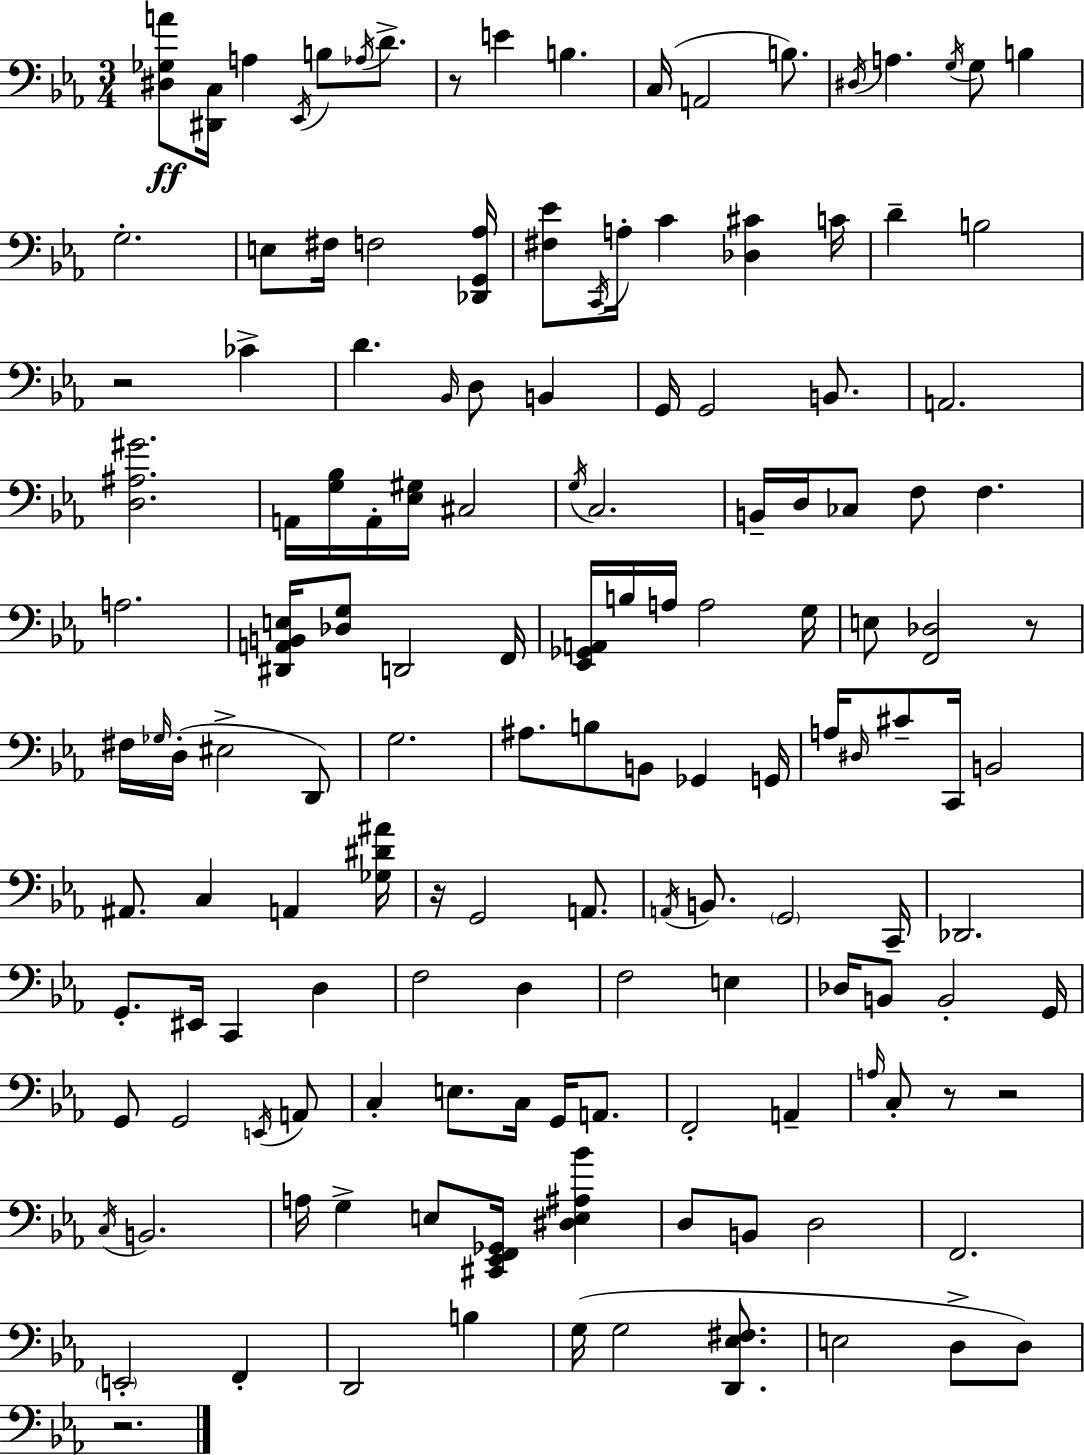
{
  \clef bass
  \numericTimeSignature
  \time 3/4
  \key c \minor
  <dis ges a'>8\ff <dis, c>16 a4 \acciaccatura { ees,16 } b8 \acciaccatura { aes16 } d'8.-> | r8 e'4 b4. | c16( a,2 b8.) | \acciaccatura { dis16 } a4. \acciaccatura { g16 } g8 b4 | \break g2.-. | e8 fis16 f2 <des, g, aes>16 | <fis ees'>8 \acciaccatura { c,16 } a16-. c'4 <des cis'>4 c'16 | d'4-- b2 | \break r2 ces'4-> | d'4. \grace { bes,16 } d8 b,4 | g,16 g,2 b,8. | a,2. | \break <d ais gis'>2. | a,16 <g bes>16 a,16-. <ees gis>16 cis2 | \acciaccatura { g16 } c2. | b,16-- d16 ces8 f8 f4. | \break a2. | <dis, a, b, e>16 <des g>8 d,2 f,16 | <ees, ges, a,>16 b16 a16 a2 g16 | e8 <f, des>2 r8 | \break fis16 \grace { ges16 }( d16-. eis2-> d,8) | g2. | ais8. b8 b,8 ges,4 g,16 | a16 \grace { dis16 } cis'8-- c,16 b,2 | \break ais,8. c4 a,4 <ges dis' ais'>16 | r16 g,2 a,8. | \acciaccatura { a,16 } b,8. \parenthesize g,2 c,16-- | des,2. | \break g,8.-. eis,16 c,4 d4 | f2 d4 | f2 e4 | des16 b,8 b,2-. g,16 | \break g,8 g,2 \acciaccatura { e,16 } a,8 | c4-. e8. c16 g,16 a,8. | f,2-. a,4-- | \grace { a16 } c8-. r8 r2 | \break \acciaccatura { c16 } b,2. | a16 g4-> e8 <cis, ees, f, ges,>16 <dis e ais bes'>4 | d8 b,8 d2 | f,2. | \break \parenthesize e,2-. f,4-. | d,2 b4 | g16( g2 <d, ees fis>8. | e2 d8-> d8) | \break r2. | \bar "|."
}